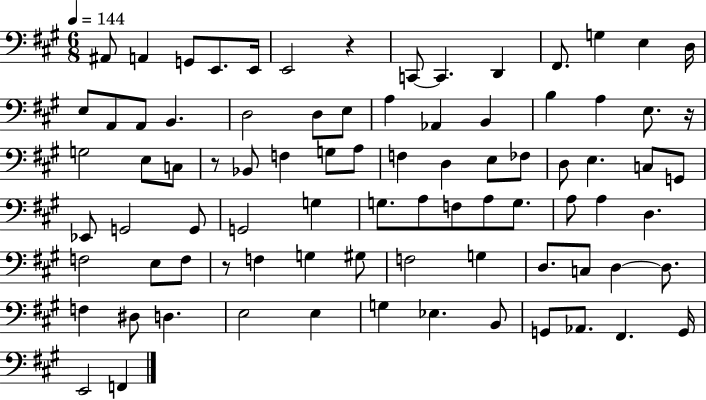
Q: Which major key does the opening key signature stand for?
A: A major